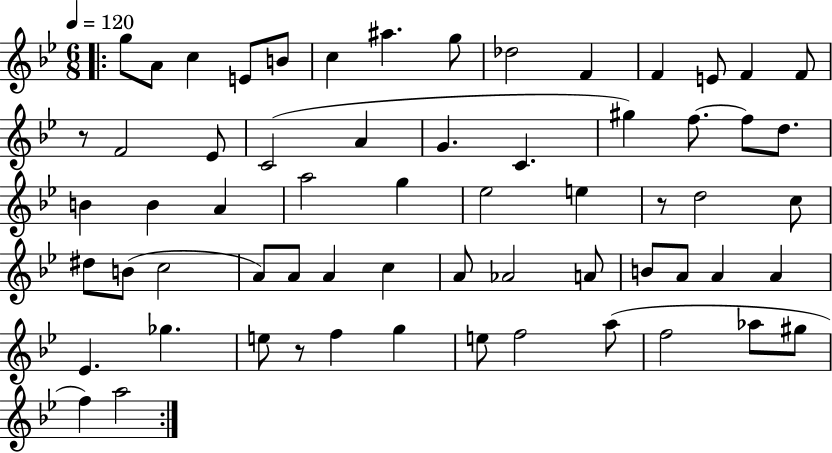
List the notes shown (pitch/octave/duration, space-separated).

G5/e A4/e C5/q E4/e B4/e C5/q A#5/q. G5/e Db5/h F4/q F4/q E4/e F4/q F4/e R/e F4/h Eb4/e C4/h A4/q G4/q. C4/q. G#5/q F5/e. F5/e D5/e. B4/q B4/q A4/q A5/h G5/q Eb5/h E5/q R/e D5/h C5/e D#5/e B4/e C5/h A4/e A4/e A4/q C5/q A4/e Ab4/h A4/e B4/e A4/e A4/q A4/q Eb4/q. Gb5/q. E5/e R/e F5/q G5/q E5/e F5/h A5/e F5/h Ab5/e G#5/e F5/q A5/h